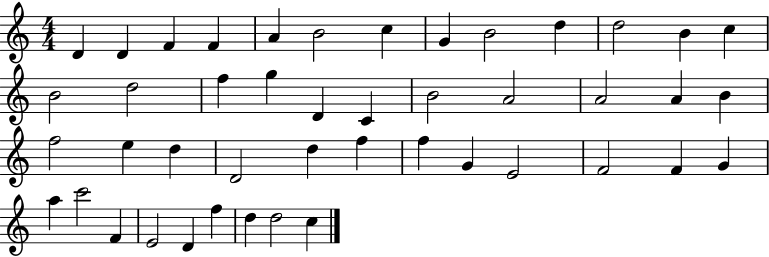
{
  \clef treble
  \numericTimeSignature
  \time 4/4
  \key c \major
  d'4 d'4 f'4 f'4 | a'4 b'2 c''4 | g'4 b'2 d''4 | d''2 b'4 c''4 | \break b'2 d''2 | f''4 g''4 d'4 c'4 | b'2 a'2 | a'2 a'4 b'4 | \break f''2 e''4 d''4 | d'2 d''4 f''4 | f''4 g'4 e'2 | f'2 f'4 g'4 | \break a''4 c'''2 f'4 | e'2 d'4 f''4 | d''4 d''2 c''4 | \bar "|."
}